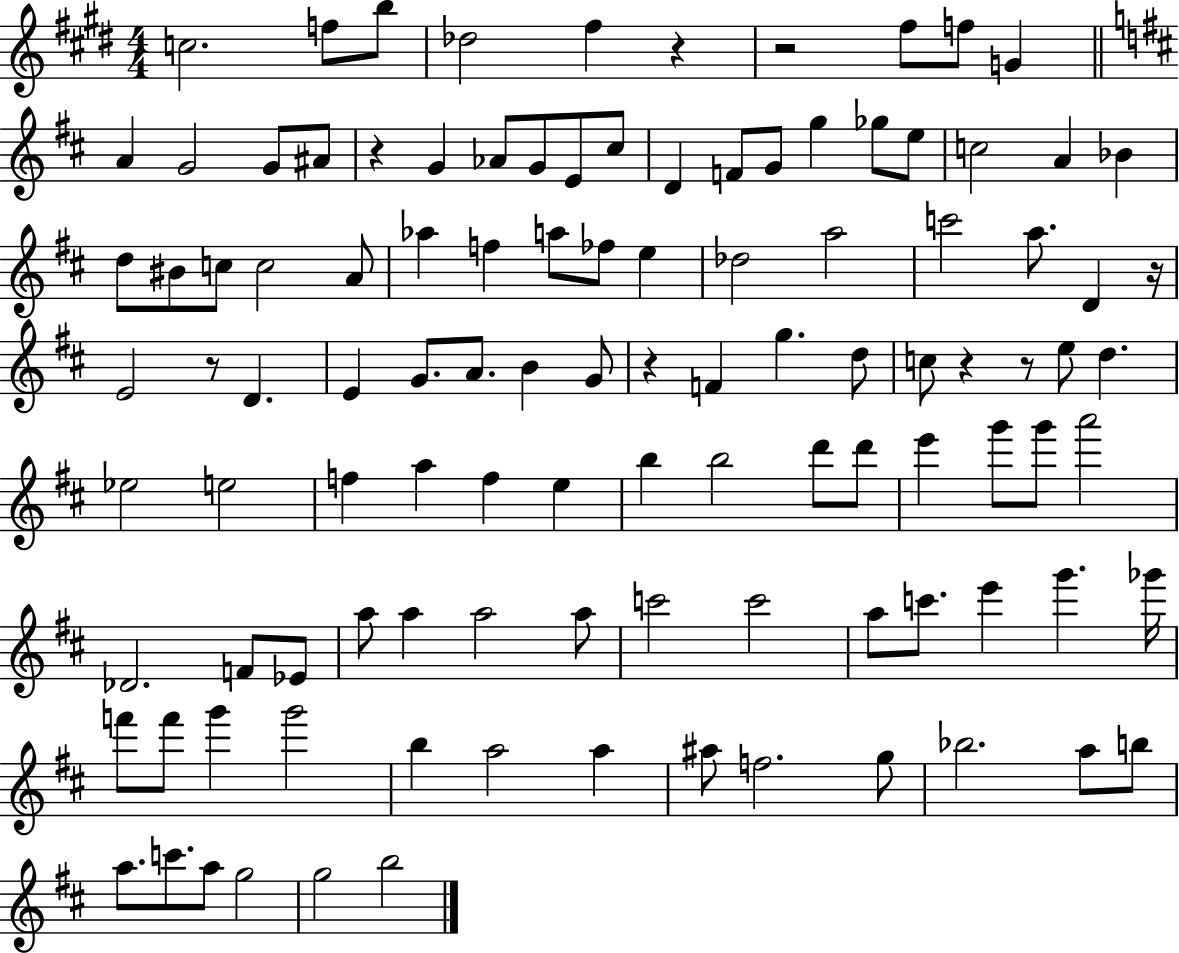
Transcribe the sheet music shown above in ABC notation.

X:1
T:
M:4/4
L:1/8
K:E
=c6 =f b | _d4 f2 z2 | z4 f =f =G2 ||
K:D
A2 G4 G ^A | z2 G2 _A G E c | D2 =F G g2 _g e | =c4 A2 _B2 |
d ^B =c =c4 A | _a2 =f2 =a _f e2 | _d4 a4 | =c'4 a3/2 D2 z/2 |
E4 z D3 | E2 G3/2 A3/2 B2 G | z2 =F2 g3 d | =c z2 z e d3 |
_e4 =e4 | =f2 a2 =f2 e2 | b2 b4 d' d' | e'2 g' g' a'4 |
_D6 =F _E | a a2 a4 a | =c'4 =c'4 | a =c'3/2 e'2 g'3 _g'/2 |
=f' =f' g'2 g'4 | b2 a4 a2 | ^a =f6 g | _b6 a =b |
a3/2 =c'3/2 a g4 | g4 b4 |]